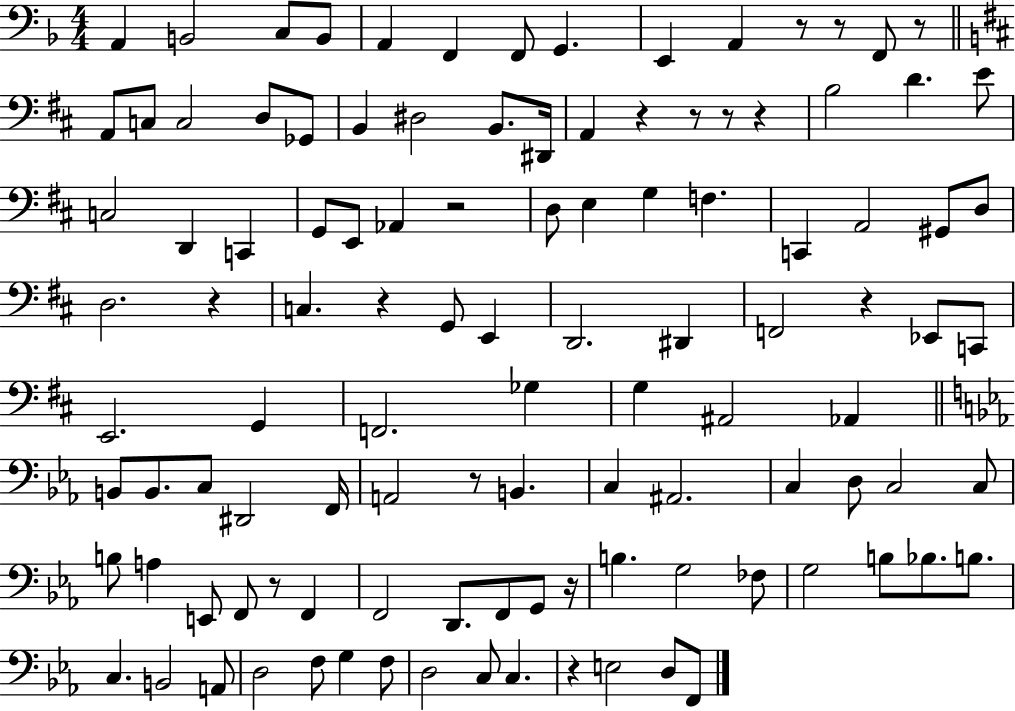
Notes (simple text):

A2/q B2/h C3/e B2/e A2/q F2/q F2/e G2/q. E2/q A2/q R/e R/e F2/e R/e A2/e C3/e C3/h D3/e Gb2/e B2/q D#3/h B2/e. D#2/s A2/q R/q R/e R/e R/q B3/h D4/q. E4/e C3/h D2/q C2/q G2/e E2/e Ab2/q R/h D3/e E3/q G3/q F3/q. C2/q A2/h G#2/e D3/e D3/h. R/q C3/q. R/q G2/e E2/q D2/h. D#2/q F2/h R/q Eb2/e C2/e E2/h. G2/q F2/h. Gb3/q G3/q A#2/h Ab2/q B2/e B2/e. C3/e D#2/h F2/s A2/h R/e B2/q. C3/q A#2/h. C3/q D3/e C3/h C3/e B3/e A3/q E2/e F2/e R/e F2/q F2/h D2/e. F2/e G2/e R/s B3/q. G3/h Fb3/e G3/h B3/e Bb3/e. B3/e. C3/q. B2/h A2/e D3/h F3/e G3/q F3/e D3/h C3/e C3/q. R/q E3/h D3/e F2/e